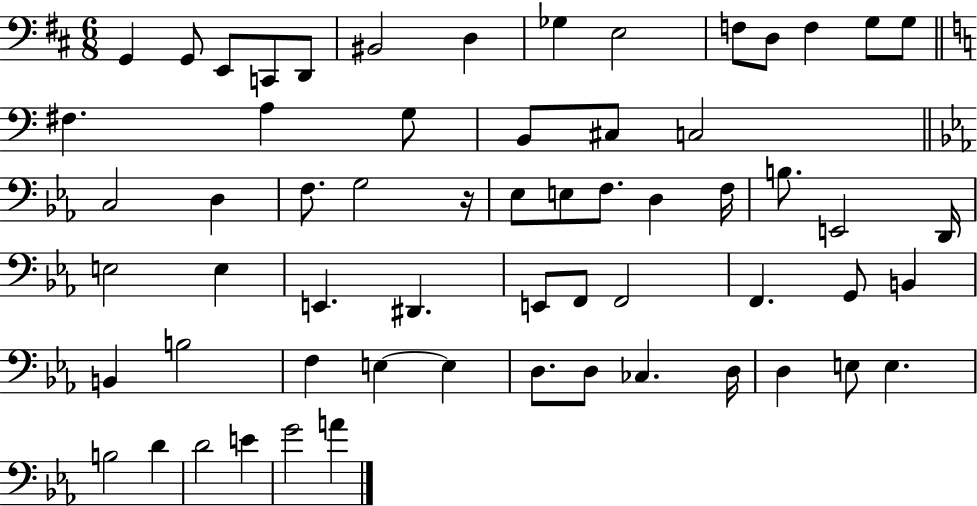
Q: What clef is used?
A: bass